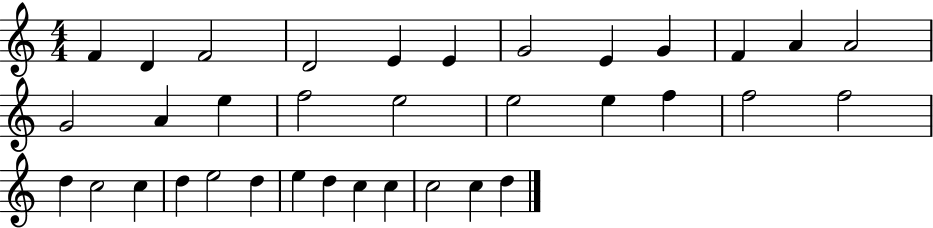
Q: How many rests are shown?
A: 0